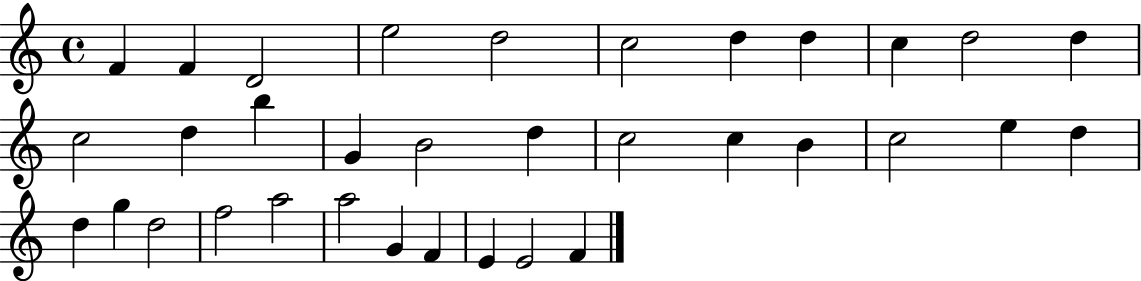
X:1
T:
M:C
L:1/8
K:C
F2 F2 D4 | e4 d4 | c4 d2 d2 | c2 d4 d2 |
c4 d2 b2 | G2 B4 d2 | c4 c2 B2 | c4 e2 d2 |
d2 g2 d4 | f4 a4 | a4 G2 F2 | E2 E4 F2 |]